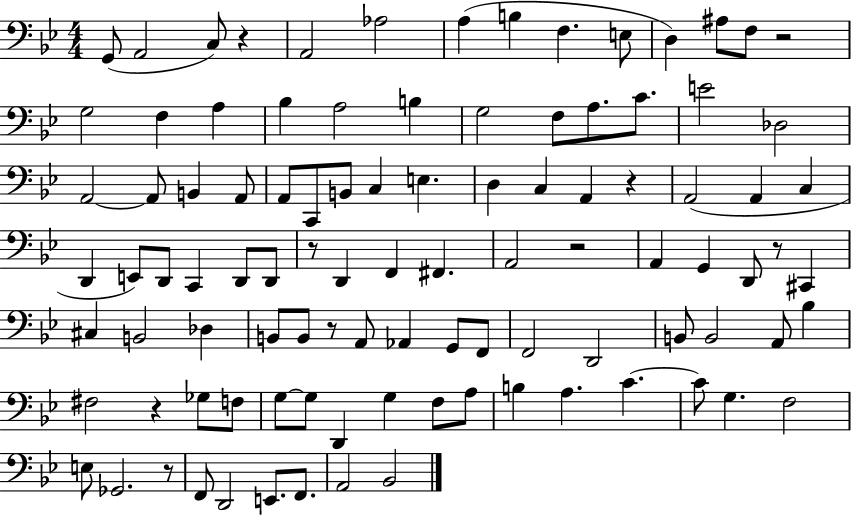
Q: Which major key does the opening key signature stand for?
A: Bb major